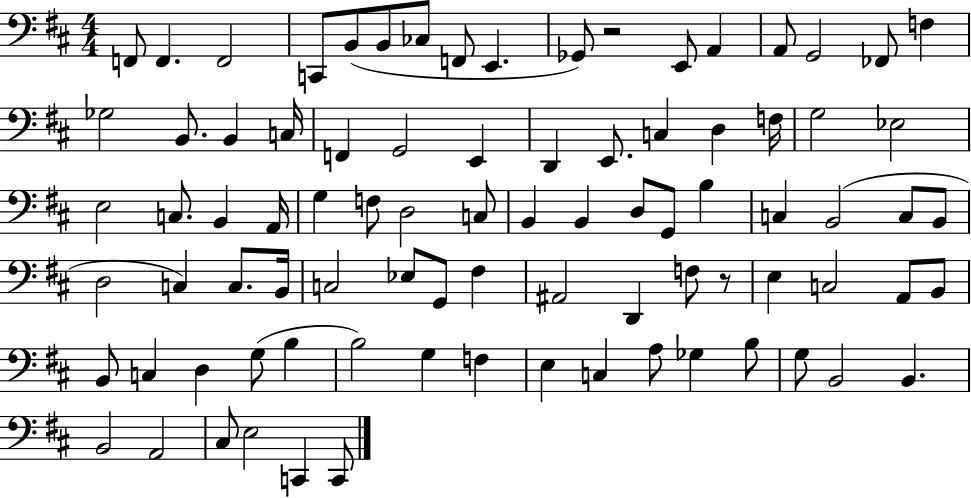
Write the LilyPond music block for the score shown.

{
  \clef bass
  \numericTimeSignature
  \time 4/4
  \key d \major
  f,8 f,4. f,2 | c,8 b,8( b,8 ces8 f,8 e,4. | ges,8) r2 e,8 a,4 | a,8 g,2 fes,8 f4 | \break ges2 b,8. b,4 c16 | f,4 g,2 e,4 | d,4 e,8. c4 d4 f16 | g2 ees2 | \break e2 c8. b,4 a,16 | g4 f8 d2 c8 | b,4 b,4 d8 g,8 b4 | c4 b,2( c8 b,8 | \break d2 c4) c8. b,16 | c2 ees8 g,8 fis4 | ais,2 d,4 f8 r8 | e4 c2 a,8 b,8 | \break b,8 c4 d4 g8( b4 | b2) g4 f4 | e4 c4 a8 ges4 b8 | g8 b,2 b,4. | \break b,2 a,2 | cis8 e2 c,4 c,8 | \bar "|."
}